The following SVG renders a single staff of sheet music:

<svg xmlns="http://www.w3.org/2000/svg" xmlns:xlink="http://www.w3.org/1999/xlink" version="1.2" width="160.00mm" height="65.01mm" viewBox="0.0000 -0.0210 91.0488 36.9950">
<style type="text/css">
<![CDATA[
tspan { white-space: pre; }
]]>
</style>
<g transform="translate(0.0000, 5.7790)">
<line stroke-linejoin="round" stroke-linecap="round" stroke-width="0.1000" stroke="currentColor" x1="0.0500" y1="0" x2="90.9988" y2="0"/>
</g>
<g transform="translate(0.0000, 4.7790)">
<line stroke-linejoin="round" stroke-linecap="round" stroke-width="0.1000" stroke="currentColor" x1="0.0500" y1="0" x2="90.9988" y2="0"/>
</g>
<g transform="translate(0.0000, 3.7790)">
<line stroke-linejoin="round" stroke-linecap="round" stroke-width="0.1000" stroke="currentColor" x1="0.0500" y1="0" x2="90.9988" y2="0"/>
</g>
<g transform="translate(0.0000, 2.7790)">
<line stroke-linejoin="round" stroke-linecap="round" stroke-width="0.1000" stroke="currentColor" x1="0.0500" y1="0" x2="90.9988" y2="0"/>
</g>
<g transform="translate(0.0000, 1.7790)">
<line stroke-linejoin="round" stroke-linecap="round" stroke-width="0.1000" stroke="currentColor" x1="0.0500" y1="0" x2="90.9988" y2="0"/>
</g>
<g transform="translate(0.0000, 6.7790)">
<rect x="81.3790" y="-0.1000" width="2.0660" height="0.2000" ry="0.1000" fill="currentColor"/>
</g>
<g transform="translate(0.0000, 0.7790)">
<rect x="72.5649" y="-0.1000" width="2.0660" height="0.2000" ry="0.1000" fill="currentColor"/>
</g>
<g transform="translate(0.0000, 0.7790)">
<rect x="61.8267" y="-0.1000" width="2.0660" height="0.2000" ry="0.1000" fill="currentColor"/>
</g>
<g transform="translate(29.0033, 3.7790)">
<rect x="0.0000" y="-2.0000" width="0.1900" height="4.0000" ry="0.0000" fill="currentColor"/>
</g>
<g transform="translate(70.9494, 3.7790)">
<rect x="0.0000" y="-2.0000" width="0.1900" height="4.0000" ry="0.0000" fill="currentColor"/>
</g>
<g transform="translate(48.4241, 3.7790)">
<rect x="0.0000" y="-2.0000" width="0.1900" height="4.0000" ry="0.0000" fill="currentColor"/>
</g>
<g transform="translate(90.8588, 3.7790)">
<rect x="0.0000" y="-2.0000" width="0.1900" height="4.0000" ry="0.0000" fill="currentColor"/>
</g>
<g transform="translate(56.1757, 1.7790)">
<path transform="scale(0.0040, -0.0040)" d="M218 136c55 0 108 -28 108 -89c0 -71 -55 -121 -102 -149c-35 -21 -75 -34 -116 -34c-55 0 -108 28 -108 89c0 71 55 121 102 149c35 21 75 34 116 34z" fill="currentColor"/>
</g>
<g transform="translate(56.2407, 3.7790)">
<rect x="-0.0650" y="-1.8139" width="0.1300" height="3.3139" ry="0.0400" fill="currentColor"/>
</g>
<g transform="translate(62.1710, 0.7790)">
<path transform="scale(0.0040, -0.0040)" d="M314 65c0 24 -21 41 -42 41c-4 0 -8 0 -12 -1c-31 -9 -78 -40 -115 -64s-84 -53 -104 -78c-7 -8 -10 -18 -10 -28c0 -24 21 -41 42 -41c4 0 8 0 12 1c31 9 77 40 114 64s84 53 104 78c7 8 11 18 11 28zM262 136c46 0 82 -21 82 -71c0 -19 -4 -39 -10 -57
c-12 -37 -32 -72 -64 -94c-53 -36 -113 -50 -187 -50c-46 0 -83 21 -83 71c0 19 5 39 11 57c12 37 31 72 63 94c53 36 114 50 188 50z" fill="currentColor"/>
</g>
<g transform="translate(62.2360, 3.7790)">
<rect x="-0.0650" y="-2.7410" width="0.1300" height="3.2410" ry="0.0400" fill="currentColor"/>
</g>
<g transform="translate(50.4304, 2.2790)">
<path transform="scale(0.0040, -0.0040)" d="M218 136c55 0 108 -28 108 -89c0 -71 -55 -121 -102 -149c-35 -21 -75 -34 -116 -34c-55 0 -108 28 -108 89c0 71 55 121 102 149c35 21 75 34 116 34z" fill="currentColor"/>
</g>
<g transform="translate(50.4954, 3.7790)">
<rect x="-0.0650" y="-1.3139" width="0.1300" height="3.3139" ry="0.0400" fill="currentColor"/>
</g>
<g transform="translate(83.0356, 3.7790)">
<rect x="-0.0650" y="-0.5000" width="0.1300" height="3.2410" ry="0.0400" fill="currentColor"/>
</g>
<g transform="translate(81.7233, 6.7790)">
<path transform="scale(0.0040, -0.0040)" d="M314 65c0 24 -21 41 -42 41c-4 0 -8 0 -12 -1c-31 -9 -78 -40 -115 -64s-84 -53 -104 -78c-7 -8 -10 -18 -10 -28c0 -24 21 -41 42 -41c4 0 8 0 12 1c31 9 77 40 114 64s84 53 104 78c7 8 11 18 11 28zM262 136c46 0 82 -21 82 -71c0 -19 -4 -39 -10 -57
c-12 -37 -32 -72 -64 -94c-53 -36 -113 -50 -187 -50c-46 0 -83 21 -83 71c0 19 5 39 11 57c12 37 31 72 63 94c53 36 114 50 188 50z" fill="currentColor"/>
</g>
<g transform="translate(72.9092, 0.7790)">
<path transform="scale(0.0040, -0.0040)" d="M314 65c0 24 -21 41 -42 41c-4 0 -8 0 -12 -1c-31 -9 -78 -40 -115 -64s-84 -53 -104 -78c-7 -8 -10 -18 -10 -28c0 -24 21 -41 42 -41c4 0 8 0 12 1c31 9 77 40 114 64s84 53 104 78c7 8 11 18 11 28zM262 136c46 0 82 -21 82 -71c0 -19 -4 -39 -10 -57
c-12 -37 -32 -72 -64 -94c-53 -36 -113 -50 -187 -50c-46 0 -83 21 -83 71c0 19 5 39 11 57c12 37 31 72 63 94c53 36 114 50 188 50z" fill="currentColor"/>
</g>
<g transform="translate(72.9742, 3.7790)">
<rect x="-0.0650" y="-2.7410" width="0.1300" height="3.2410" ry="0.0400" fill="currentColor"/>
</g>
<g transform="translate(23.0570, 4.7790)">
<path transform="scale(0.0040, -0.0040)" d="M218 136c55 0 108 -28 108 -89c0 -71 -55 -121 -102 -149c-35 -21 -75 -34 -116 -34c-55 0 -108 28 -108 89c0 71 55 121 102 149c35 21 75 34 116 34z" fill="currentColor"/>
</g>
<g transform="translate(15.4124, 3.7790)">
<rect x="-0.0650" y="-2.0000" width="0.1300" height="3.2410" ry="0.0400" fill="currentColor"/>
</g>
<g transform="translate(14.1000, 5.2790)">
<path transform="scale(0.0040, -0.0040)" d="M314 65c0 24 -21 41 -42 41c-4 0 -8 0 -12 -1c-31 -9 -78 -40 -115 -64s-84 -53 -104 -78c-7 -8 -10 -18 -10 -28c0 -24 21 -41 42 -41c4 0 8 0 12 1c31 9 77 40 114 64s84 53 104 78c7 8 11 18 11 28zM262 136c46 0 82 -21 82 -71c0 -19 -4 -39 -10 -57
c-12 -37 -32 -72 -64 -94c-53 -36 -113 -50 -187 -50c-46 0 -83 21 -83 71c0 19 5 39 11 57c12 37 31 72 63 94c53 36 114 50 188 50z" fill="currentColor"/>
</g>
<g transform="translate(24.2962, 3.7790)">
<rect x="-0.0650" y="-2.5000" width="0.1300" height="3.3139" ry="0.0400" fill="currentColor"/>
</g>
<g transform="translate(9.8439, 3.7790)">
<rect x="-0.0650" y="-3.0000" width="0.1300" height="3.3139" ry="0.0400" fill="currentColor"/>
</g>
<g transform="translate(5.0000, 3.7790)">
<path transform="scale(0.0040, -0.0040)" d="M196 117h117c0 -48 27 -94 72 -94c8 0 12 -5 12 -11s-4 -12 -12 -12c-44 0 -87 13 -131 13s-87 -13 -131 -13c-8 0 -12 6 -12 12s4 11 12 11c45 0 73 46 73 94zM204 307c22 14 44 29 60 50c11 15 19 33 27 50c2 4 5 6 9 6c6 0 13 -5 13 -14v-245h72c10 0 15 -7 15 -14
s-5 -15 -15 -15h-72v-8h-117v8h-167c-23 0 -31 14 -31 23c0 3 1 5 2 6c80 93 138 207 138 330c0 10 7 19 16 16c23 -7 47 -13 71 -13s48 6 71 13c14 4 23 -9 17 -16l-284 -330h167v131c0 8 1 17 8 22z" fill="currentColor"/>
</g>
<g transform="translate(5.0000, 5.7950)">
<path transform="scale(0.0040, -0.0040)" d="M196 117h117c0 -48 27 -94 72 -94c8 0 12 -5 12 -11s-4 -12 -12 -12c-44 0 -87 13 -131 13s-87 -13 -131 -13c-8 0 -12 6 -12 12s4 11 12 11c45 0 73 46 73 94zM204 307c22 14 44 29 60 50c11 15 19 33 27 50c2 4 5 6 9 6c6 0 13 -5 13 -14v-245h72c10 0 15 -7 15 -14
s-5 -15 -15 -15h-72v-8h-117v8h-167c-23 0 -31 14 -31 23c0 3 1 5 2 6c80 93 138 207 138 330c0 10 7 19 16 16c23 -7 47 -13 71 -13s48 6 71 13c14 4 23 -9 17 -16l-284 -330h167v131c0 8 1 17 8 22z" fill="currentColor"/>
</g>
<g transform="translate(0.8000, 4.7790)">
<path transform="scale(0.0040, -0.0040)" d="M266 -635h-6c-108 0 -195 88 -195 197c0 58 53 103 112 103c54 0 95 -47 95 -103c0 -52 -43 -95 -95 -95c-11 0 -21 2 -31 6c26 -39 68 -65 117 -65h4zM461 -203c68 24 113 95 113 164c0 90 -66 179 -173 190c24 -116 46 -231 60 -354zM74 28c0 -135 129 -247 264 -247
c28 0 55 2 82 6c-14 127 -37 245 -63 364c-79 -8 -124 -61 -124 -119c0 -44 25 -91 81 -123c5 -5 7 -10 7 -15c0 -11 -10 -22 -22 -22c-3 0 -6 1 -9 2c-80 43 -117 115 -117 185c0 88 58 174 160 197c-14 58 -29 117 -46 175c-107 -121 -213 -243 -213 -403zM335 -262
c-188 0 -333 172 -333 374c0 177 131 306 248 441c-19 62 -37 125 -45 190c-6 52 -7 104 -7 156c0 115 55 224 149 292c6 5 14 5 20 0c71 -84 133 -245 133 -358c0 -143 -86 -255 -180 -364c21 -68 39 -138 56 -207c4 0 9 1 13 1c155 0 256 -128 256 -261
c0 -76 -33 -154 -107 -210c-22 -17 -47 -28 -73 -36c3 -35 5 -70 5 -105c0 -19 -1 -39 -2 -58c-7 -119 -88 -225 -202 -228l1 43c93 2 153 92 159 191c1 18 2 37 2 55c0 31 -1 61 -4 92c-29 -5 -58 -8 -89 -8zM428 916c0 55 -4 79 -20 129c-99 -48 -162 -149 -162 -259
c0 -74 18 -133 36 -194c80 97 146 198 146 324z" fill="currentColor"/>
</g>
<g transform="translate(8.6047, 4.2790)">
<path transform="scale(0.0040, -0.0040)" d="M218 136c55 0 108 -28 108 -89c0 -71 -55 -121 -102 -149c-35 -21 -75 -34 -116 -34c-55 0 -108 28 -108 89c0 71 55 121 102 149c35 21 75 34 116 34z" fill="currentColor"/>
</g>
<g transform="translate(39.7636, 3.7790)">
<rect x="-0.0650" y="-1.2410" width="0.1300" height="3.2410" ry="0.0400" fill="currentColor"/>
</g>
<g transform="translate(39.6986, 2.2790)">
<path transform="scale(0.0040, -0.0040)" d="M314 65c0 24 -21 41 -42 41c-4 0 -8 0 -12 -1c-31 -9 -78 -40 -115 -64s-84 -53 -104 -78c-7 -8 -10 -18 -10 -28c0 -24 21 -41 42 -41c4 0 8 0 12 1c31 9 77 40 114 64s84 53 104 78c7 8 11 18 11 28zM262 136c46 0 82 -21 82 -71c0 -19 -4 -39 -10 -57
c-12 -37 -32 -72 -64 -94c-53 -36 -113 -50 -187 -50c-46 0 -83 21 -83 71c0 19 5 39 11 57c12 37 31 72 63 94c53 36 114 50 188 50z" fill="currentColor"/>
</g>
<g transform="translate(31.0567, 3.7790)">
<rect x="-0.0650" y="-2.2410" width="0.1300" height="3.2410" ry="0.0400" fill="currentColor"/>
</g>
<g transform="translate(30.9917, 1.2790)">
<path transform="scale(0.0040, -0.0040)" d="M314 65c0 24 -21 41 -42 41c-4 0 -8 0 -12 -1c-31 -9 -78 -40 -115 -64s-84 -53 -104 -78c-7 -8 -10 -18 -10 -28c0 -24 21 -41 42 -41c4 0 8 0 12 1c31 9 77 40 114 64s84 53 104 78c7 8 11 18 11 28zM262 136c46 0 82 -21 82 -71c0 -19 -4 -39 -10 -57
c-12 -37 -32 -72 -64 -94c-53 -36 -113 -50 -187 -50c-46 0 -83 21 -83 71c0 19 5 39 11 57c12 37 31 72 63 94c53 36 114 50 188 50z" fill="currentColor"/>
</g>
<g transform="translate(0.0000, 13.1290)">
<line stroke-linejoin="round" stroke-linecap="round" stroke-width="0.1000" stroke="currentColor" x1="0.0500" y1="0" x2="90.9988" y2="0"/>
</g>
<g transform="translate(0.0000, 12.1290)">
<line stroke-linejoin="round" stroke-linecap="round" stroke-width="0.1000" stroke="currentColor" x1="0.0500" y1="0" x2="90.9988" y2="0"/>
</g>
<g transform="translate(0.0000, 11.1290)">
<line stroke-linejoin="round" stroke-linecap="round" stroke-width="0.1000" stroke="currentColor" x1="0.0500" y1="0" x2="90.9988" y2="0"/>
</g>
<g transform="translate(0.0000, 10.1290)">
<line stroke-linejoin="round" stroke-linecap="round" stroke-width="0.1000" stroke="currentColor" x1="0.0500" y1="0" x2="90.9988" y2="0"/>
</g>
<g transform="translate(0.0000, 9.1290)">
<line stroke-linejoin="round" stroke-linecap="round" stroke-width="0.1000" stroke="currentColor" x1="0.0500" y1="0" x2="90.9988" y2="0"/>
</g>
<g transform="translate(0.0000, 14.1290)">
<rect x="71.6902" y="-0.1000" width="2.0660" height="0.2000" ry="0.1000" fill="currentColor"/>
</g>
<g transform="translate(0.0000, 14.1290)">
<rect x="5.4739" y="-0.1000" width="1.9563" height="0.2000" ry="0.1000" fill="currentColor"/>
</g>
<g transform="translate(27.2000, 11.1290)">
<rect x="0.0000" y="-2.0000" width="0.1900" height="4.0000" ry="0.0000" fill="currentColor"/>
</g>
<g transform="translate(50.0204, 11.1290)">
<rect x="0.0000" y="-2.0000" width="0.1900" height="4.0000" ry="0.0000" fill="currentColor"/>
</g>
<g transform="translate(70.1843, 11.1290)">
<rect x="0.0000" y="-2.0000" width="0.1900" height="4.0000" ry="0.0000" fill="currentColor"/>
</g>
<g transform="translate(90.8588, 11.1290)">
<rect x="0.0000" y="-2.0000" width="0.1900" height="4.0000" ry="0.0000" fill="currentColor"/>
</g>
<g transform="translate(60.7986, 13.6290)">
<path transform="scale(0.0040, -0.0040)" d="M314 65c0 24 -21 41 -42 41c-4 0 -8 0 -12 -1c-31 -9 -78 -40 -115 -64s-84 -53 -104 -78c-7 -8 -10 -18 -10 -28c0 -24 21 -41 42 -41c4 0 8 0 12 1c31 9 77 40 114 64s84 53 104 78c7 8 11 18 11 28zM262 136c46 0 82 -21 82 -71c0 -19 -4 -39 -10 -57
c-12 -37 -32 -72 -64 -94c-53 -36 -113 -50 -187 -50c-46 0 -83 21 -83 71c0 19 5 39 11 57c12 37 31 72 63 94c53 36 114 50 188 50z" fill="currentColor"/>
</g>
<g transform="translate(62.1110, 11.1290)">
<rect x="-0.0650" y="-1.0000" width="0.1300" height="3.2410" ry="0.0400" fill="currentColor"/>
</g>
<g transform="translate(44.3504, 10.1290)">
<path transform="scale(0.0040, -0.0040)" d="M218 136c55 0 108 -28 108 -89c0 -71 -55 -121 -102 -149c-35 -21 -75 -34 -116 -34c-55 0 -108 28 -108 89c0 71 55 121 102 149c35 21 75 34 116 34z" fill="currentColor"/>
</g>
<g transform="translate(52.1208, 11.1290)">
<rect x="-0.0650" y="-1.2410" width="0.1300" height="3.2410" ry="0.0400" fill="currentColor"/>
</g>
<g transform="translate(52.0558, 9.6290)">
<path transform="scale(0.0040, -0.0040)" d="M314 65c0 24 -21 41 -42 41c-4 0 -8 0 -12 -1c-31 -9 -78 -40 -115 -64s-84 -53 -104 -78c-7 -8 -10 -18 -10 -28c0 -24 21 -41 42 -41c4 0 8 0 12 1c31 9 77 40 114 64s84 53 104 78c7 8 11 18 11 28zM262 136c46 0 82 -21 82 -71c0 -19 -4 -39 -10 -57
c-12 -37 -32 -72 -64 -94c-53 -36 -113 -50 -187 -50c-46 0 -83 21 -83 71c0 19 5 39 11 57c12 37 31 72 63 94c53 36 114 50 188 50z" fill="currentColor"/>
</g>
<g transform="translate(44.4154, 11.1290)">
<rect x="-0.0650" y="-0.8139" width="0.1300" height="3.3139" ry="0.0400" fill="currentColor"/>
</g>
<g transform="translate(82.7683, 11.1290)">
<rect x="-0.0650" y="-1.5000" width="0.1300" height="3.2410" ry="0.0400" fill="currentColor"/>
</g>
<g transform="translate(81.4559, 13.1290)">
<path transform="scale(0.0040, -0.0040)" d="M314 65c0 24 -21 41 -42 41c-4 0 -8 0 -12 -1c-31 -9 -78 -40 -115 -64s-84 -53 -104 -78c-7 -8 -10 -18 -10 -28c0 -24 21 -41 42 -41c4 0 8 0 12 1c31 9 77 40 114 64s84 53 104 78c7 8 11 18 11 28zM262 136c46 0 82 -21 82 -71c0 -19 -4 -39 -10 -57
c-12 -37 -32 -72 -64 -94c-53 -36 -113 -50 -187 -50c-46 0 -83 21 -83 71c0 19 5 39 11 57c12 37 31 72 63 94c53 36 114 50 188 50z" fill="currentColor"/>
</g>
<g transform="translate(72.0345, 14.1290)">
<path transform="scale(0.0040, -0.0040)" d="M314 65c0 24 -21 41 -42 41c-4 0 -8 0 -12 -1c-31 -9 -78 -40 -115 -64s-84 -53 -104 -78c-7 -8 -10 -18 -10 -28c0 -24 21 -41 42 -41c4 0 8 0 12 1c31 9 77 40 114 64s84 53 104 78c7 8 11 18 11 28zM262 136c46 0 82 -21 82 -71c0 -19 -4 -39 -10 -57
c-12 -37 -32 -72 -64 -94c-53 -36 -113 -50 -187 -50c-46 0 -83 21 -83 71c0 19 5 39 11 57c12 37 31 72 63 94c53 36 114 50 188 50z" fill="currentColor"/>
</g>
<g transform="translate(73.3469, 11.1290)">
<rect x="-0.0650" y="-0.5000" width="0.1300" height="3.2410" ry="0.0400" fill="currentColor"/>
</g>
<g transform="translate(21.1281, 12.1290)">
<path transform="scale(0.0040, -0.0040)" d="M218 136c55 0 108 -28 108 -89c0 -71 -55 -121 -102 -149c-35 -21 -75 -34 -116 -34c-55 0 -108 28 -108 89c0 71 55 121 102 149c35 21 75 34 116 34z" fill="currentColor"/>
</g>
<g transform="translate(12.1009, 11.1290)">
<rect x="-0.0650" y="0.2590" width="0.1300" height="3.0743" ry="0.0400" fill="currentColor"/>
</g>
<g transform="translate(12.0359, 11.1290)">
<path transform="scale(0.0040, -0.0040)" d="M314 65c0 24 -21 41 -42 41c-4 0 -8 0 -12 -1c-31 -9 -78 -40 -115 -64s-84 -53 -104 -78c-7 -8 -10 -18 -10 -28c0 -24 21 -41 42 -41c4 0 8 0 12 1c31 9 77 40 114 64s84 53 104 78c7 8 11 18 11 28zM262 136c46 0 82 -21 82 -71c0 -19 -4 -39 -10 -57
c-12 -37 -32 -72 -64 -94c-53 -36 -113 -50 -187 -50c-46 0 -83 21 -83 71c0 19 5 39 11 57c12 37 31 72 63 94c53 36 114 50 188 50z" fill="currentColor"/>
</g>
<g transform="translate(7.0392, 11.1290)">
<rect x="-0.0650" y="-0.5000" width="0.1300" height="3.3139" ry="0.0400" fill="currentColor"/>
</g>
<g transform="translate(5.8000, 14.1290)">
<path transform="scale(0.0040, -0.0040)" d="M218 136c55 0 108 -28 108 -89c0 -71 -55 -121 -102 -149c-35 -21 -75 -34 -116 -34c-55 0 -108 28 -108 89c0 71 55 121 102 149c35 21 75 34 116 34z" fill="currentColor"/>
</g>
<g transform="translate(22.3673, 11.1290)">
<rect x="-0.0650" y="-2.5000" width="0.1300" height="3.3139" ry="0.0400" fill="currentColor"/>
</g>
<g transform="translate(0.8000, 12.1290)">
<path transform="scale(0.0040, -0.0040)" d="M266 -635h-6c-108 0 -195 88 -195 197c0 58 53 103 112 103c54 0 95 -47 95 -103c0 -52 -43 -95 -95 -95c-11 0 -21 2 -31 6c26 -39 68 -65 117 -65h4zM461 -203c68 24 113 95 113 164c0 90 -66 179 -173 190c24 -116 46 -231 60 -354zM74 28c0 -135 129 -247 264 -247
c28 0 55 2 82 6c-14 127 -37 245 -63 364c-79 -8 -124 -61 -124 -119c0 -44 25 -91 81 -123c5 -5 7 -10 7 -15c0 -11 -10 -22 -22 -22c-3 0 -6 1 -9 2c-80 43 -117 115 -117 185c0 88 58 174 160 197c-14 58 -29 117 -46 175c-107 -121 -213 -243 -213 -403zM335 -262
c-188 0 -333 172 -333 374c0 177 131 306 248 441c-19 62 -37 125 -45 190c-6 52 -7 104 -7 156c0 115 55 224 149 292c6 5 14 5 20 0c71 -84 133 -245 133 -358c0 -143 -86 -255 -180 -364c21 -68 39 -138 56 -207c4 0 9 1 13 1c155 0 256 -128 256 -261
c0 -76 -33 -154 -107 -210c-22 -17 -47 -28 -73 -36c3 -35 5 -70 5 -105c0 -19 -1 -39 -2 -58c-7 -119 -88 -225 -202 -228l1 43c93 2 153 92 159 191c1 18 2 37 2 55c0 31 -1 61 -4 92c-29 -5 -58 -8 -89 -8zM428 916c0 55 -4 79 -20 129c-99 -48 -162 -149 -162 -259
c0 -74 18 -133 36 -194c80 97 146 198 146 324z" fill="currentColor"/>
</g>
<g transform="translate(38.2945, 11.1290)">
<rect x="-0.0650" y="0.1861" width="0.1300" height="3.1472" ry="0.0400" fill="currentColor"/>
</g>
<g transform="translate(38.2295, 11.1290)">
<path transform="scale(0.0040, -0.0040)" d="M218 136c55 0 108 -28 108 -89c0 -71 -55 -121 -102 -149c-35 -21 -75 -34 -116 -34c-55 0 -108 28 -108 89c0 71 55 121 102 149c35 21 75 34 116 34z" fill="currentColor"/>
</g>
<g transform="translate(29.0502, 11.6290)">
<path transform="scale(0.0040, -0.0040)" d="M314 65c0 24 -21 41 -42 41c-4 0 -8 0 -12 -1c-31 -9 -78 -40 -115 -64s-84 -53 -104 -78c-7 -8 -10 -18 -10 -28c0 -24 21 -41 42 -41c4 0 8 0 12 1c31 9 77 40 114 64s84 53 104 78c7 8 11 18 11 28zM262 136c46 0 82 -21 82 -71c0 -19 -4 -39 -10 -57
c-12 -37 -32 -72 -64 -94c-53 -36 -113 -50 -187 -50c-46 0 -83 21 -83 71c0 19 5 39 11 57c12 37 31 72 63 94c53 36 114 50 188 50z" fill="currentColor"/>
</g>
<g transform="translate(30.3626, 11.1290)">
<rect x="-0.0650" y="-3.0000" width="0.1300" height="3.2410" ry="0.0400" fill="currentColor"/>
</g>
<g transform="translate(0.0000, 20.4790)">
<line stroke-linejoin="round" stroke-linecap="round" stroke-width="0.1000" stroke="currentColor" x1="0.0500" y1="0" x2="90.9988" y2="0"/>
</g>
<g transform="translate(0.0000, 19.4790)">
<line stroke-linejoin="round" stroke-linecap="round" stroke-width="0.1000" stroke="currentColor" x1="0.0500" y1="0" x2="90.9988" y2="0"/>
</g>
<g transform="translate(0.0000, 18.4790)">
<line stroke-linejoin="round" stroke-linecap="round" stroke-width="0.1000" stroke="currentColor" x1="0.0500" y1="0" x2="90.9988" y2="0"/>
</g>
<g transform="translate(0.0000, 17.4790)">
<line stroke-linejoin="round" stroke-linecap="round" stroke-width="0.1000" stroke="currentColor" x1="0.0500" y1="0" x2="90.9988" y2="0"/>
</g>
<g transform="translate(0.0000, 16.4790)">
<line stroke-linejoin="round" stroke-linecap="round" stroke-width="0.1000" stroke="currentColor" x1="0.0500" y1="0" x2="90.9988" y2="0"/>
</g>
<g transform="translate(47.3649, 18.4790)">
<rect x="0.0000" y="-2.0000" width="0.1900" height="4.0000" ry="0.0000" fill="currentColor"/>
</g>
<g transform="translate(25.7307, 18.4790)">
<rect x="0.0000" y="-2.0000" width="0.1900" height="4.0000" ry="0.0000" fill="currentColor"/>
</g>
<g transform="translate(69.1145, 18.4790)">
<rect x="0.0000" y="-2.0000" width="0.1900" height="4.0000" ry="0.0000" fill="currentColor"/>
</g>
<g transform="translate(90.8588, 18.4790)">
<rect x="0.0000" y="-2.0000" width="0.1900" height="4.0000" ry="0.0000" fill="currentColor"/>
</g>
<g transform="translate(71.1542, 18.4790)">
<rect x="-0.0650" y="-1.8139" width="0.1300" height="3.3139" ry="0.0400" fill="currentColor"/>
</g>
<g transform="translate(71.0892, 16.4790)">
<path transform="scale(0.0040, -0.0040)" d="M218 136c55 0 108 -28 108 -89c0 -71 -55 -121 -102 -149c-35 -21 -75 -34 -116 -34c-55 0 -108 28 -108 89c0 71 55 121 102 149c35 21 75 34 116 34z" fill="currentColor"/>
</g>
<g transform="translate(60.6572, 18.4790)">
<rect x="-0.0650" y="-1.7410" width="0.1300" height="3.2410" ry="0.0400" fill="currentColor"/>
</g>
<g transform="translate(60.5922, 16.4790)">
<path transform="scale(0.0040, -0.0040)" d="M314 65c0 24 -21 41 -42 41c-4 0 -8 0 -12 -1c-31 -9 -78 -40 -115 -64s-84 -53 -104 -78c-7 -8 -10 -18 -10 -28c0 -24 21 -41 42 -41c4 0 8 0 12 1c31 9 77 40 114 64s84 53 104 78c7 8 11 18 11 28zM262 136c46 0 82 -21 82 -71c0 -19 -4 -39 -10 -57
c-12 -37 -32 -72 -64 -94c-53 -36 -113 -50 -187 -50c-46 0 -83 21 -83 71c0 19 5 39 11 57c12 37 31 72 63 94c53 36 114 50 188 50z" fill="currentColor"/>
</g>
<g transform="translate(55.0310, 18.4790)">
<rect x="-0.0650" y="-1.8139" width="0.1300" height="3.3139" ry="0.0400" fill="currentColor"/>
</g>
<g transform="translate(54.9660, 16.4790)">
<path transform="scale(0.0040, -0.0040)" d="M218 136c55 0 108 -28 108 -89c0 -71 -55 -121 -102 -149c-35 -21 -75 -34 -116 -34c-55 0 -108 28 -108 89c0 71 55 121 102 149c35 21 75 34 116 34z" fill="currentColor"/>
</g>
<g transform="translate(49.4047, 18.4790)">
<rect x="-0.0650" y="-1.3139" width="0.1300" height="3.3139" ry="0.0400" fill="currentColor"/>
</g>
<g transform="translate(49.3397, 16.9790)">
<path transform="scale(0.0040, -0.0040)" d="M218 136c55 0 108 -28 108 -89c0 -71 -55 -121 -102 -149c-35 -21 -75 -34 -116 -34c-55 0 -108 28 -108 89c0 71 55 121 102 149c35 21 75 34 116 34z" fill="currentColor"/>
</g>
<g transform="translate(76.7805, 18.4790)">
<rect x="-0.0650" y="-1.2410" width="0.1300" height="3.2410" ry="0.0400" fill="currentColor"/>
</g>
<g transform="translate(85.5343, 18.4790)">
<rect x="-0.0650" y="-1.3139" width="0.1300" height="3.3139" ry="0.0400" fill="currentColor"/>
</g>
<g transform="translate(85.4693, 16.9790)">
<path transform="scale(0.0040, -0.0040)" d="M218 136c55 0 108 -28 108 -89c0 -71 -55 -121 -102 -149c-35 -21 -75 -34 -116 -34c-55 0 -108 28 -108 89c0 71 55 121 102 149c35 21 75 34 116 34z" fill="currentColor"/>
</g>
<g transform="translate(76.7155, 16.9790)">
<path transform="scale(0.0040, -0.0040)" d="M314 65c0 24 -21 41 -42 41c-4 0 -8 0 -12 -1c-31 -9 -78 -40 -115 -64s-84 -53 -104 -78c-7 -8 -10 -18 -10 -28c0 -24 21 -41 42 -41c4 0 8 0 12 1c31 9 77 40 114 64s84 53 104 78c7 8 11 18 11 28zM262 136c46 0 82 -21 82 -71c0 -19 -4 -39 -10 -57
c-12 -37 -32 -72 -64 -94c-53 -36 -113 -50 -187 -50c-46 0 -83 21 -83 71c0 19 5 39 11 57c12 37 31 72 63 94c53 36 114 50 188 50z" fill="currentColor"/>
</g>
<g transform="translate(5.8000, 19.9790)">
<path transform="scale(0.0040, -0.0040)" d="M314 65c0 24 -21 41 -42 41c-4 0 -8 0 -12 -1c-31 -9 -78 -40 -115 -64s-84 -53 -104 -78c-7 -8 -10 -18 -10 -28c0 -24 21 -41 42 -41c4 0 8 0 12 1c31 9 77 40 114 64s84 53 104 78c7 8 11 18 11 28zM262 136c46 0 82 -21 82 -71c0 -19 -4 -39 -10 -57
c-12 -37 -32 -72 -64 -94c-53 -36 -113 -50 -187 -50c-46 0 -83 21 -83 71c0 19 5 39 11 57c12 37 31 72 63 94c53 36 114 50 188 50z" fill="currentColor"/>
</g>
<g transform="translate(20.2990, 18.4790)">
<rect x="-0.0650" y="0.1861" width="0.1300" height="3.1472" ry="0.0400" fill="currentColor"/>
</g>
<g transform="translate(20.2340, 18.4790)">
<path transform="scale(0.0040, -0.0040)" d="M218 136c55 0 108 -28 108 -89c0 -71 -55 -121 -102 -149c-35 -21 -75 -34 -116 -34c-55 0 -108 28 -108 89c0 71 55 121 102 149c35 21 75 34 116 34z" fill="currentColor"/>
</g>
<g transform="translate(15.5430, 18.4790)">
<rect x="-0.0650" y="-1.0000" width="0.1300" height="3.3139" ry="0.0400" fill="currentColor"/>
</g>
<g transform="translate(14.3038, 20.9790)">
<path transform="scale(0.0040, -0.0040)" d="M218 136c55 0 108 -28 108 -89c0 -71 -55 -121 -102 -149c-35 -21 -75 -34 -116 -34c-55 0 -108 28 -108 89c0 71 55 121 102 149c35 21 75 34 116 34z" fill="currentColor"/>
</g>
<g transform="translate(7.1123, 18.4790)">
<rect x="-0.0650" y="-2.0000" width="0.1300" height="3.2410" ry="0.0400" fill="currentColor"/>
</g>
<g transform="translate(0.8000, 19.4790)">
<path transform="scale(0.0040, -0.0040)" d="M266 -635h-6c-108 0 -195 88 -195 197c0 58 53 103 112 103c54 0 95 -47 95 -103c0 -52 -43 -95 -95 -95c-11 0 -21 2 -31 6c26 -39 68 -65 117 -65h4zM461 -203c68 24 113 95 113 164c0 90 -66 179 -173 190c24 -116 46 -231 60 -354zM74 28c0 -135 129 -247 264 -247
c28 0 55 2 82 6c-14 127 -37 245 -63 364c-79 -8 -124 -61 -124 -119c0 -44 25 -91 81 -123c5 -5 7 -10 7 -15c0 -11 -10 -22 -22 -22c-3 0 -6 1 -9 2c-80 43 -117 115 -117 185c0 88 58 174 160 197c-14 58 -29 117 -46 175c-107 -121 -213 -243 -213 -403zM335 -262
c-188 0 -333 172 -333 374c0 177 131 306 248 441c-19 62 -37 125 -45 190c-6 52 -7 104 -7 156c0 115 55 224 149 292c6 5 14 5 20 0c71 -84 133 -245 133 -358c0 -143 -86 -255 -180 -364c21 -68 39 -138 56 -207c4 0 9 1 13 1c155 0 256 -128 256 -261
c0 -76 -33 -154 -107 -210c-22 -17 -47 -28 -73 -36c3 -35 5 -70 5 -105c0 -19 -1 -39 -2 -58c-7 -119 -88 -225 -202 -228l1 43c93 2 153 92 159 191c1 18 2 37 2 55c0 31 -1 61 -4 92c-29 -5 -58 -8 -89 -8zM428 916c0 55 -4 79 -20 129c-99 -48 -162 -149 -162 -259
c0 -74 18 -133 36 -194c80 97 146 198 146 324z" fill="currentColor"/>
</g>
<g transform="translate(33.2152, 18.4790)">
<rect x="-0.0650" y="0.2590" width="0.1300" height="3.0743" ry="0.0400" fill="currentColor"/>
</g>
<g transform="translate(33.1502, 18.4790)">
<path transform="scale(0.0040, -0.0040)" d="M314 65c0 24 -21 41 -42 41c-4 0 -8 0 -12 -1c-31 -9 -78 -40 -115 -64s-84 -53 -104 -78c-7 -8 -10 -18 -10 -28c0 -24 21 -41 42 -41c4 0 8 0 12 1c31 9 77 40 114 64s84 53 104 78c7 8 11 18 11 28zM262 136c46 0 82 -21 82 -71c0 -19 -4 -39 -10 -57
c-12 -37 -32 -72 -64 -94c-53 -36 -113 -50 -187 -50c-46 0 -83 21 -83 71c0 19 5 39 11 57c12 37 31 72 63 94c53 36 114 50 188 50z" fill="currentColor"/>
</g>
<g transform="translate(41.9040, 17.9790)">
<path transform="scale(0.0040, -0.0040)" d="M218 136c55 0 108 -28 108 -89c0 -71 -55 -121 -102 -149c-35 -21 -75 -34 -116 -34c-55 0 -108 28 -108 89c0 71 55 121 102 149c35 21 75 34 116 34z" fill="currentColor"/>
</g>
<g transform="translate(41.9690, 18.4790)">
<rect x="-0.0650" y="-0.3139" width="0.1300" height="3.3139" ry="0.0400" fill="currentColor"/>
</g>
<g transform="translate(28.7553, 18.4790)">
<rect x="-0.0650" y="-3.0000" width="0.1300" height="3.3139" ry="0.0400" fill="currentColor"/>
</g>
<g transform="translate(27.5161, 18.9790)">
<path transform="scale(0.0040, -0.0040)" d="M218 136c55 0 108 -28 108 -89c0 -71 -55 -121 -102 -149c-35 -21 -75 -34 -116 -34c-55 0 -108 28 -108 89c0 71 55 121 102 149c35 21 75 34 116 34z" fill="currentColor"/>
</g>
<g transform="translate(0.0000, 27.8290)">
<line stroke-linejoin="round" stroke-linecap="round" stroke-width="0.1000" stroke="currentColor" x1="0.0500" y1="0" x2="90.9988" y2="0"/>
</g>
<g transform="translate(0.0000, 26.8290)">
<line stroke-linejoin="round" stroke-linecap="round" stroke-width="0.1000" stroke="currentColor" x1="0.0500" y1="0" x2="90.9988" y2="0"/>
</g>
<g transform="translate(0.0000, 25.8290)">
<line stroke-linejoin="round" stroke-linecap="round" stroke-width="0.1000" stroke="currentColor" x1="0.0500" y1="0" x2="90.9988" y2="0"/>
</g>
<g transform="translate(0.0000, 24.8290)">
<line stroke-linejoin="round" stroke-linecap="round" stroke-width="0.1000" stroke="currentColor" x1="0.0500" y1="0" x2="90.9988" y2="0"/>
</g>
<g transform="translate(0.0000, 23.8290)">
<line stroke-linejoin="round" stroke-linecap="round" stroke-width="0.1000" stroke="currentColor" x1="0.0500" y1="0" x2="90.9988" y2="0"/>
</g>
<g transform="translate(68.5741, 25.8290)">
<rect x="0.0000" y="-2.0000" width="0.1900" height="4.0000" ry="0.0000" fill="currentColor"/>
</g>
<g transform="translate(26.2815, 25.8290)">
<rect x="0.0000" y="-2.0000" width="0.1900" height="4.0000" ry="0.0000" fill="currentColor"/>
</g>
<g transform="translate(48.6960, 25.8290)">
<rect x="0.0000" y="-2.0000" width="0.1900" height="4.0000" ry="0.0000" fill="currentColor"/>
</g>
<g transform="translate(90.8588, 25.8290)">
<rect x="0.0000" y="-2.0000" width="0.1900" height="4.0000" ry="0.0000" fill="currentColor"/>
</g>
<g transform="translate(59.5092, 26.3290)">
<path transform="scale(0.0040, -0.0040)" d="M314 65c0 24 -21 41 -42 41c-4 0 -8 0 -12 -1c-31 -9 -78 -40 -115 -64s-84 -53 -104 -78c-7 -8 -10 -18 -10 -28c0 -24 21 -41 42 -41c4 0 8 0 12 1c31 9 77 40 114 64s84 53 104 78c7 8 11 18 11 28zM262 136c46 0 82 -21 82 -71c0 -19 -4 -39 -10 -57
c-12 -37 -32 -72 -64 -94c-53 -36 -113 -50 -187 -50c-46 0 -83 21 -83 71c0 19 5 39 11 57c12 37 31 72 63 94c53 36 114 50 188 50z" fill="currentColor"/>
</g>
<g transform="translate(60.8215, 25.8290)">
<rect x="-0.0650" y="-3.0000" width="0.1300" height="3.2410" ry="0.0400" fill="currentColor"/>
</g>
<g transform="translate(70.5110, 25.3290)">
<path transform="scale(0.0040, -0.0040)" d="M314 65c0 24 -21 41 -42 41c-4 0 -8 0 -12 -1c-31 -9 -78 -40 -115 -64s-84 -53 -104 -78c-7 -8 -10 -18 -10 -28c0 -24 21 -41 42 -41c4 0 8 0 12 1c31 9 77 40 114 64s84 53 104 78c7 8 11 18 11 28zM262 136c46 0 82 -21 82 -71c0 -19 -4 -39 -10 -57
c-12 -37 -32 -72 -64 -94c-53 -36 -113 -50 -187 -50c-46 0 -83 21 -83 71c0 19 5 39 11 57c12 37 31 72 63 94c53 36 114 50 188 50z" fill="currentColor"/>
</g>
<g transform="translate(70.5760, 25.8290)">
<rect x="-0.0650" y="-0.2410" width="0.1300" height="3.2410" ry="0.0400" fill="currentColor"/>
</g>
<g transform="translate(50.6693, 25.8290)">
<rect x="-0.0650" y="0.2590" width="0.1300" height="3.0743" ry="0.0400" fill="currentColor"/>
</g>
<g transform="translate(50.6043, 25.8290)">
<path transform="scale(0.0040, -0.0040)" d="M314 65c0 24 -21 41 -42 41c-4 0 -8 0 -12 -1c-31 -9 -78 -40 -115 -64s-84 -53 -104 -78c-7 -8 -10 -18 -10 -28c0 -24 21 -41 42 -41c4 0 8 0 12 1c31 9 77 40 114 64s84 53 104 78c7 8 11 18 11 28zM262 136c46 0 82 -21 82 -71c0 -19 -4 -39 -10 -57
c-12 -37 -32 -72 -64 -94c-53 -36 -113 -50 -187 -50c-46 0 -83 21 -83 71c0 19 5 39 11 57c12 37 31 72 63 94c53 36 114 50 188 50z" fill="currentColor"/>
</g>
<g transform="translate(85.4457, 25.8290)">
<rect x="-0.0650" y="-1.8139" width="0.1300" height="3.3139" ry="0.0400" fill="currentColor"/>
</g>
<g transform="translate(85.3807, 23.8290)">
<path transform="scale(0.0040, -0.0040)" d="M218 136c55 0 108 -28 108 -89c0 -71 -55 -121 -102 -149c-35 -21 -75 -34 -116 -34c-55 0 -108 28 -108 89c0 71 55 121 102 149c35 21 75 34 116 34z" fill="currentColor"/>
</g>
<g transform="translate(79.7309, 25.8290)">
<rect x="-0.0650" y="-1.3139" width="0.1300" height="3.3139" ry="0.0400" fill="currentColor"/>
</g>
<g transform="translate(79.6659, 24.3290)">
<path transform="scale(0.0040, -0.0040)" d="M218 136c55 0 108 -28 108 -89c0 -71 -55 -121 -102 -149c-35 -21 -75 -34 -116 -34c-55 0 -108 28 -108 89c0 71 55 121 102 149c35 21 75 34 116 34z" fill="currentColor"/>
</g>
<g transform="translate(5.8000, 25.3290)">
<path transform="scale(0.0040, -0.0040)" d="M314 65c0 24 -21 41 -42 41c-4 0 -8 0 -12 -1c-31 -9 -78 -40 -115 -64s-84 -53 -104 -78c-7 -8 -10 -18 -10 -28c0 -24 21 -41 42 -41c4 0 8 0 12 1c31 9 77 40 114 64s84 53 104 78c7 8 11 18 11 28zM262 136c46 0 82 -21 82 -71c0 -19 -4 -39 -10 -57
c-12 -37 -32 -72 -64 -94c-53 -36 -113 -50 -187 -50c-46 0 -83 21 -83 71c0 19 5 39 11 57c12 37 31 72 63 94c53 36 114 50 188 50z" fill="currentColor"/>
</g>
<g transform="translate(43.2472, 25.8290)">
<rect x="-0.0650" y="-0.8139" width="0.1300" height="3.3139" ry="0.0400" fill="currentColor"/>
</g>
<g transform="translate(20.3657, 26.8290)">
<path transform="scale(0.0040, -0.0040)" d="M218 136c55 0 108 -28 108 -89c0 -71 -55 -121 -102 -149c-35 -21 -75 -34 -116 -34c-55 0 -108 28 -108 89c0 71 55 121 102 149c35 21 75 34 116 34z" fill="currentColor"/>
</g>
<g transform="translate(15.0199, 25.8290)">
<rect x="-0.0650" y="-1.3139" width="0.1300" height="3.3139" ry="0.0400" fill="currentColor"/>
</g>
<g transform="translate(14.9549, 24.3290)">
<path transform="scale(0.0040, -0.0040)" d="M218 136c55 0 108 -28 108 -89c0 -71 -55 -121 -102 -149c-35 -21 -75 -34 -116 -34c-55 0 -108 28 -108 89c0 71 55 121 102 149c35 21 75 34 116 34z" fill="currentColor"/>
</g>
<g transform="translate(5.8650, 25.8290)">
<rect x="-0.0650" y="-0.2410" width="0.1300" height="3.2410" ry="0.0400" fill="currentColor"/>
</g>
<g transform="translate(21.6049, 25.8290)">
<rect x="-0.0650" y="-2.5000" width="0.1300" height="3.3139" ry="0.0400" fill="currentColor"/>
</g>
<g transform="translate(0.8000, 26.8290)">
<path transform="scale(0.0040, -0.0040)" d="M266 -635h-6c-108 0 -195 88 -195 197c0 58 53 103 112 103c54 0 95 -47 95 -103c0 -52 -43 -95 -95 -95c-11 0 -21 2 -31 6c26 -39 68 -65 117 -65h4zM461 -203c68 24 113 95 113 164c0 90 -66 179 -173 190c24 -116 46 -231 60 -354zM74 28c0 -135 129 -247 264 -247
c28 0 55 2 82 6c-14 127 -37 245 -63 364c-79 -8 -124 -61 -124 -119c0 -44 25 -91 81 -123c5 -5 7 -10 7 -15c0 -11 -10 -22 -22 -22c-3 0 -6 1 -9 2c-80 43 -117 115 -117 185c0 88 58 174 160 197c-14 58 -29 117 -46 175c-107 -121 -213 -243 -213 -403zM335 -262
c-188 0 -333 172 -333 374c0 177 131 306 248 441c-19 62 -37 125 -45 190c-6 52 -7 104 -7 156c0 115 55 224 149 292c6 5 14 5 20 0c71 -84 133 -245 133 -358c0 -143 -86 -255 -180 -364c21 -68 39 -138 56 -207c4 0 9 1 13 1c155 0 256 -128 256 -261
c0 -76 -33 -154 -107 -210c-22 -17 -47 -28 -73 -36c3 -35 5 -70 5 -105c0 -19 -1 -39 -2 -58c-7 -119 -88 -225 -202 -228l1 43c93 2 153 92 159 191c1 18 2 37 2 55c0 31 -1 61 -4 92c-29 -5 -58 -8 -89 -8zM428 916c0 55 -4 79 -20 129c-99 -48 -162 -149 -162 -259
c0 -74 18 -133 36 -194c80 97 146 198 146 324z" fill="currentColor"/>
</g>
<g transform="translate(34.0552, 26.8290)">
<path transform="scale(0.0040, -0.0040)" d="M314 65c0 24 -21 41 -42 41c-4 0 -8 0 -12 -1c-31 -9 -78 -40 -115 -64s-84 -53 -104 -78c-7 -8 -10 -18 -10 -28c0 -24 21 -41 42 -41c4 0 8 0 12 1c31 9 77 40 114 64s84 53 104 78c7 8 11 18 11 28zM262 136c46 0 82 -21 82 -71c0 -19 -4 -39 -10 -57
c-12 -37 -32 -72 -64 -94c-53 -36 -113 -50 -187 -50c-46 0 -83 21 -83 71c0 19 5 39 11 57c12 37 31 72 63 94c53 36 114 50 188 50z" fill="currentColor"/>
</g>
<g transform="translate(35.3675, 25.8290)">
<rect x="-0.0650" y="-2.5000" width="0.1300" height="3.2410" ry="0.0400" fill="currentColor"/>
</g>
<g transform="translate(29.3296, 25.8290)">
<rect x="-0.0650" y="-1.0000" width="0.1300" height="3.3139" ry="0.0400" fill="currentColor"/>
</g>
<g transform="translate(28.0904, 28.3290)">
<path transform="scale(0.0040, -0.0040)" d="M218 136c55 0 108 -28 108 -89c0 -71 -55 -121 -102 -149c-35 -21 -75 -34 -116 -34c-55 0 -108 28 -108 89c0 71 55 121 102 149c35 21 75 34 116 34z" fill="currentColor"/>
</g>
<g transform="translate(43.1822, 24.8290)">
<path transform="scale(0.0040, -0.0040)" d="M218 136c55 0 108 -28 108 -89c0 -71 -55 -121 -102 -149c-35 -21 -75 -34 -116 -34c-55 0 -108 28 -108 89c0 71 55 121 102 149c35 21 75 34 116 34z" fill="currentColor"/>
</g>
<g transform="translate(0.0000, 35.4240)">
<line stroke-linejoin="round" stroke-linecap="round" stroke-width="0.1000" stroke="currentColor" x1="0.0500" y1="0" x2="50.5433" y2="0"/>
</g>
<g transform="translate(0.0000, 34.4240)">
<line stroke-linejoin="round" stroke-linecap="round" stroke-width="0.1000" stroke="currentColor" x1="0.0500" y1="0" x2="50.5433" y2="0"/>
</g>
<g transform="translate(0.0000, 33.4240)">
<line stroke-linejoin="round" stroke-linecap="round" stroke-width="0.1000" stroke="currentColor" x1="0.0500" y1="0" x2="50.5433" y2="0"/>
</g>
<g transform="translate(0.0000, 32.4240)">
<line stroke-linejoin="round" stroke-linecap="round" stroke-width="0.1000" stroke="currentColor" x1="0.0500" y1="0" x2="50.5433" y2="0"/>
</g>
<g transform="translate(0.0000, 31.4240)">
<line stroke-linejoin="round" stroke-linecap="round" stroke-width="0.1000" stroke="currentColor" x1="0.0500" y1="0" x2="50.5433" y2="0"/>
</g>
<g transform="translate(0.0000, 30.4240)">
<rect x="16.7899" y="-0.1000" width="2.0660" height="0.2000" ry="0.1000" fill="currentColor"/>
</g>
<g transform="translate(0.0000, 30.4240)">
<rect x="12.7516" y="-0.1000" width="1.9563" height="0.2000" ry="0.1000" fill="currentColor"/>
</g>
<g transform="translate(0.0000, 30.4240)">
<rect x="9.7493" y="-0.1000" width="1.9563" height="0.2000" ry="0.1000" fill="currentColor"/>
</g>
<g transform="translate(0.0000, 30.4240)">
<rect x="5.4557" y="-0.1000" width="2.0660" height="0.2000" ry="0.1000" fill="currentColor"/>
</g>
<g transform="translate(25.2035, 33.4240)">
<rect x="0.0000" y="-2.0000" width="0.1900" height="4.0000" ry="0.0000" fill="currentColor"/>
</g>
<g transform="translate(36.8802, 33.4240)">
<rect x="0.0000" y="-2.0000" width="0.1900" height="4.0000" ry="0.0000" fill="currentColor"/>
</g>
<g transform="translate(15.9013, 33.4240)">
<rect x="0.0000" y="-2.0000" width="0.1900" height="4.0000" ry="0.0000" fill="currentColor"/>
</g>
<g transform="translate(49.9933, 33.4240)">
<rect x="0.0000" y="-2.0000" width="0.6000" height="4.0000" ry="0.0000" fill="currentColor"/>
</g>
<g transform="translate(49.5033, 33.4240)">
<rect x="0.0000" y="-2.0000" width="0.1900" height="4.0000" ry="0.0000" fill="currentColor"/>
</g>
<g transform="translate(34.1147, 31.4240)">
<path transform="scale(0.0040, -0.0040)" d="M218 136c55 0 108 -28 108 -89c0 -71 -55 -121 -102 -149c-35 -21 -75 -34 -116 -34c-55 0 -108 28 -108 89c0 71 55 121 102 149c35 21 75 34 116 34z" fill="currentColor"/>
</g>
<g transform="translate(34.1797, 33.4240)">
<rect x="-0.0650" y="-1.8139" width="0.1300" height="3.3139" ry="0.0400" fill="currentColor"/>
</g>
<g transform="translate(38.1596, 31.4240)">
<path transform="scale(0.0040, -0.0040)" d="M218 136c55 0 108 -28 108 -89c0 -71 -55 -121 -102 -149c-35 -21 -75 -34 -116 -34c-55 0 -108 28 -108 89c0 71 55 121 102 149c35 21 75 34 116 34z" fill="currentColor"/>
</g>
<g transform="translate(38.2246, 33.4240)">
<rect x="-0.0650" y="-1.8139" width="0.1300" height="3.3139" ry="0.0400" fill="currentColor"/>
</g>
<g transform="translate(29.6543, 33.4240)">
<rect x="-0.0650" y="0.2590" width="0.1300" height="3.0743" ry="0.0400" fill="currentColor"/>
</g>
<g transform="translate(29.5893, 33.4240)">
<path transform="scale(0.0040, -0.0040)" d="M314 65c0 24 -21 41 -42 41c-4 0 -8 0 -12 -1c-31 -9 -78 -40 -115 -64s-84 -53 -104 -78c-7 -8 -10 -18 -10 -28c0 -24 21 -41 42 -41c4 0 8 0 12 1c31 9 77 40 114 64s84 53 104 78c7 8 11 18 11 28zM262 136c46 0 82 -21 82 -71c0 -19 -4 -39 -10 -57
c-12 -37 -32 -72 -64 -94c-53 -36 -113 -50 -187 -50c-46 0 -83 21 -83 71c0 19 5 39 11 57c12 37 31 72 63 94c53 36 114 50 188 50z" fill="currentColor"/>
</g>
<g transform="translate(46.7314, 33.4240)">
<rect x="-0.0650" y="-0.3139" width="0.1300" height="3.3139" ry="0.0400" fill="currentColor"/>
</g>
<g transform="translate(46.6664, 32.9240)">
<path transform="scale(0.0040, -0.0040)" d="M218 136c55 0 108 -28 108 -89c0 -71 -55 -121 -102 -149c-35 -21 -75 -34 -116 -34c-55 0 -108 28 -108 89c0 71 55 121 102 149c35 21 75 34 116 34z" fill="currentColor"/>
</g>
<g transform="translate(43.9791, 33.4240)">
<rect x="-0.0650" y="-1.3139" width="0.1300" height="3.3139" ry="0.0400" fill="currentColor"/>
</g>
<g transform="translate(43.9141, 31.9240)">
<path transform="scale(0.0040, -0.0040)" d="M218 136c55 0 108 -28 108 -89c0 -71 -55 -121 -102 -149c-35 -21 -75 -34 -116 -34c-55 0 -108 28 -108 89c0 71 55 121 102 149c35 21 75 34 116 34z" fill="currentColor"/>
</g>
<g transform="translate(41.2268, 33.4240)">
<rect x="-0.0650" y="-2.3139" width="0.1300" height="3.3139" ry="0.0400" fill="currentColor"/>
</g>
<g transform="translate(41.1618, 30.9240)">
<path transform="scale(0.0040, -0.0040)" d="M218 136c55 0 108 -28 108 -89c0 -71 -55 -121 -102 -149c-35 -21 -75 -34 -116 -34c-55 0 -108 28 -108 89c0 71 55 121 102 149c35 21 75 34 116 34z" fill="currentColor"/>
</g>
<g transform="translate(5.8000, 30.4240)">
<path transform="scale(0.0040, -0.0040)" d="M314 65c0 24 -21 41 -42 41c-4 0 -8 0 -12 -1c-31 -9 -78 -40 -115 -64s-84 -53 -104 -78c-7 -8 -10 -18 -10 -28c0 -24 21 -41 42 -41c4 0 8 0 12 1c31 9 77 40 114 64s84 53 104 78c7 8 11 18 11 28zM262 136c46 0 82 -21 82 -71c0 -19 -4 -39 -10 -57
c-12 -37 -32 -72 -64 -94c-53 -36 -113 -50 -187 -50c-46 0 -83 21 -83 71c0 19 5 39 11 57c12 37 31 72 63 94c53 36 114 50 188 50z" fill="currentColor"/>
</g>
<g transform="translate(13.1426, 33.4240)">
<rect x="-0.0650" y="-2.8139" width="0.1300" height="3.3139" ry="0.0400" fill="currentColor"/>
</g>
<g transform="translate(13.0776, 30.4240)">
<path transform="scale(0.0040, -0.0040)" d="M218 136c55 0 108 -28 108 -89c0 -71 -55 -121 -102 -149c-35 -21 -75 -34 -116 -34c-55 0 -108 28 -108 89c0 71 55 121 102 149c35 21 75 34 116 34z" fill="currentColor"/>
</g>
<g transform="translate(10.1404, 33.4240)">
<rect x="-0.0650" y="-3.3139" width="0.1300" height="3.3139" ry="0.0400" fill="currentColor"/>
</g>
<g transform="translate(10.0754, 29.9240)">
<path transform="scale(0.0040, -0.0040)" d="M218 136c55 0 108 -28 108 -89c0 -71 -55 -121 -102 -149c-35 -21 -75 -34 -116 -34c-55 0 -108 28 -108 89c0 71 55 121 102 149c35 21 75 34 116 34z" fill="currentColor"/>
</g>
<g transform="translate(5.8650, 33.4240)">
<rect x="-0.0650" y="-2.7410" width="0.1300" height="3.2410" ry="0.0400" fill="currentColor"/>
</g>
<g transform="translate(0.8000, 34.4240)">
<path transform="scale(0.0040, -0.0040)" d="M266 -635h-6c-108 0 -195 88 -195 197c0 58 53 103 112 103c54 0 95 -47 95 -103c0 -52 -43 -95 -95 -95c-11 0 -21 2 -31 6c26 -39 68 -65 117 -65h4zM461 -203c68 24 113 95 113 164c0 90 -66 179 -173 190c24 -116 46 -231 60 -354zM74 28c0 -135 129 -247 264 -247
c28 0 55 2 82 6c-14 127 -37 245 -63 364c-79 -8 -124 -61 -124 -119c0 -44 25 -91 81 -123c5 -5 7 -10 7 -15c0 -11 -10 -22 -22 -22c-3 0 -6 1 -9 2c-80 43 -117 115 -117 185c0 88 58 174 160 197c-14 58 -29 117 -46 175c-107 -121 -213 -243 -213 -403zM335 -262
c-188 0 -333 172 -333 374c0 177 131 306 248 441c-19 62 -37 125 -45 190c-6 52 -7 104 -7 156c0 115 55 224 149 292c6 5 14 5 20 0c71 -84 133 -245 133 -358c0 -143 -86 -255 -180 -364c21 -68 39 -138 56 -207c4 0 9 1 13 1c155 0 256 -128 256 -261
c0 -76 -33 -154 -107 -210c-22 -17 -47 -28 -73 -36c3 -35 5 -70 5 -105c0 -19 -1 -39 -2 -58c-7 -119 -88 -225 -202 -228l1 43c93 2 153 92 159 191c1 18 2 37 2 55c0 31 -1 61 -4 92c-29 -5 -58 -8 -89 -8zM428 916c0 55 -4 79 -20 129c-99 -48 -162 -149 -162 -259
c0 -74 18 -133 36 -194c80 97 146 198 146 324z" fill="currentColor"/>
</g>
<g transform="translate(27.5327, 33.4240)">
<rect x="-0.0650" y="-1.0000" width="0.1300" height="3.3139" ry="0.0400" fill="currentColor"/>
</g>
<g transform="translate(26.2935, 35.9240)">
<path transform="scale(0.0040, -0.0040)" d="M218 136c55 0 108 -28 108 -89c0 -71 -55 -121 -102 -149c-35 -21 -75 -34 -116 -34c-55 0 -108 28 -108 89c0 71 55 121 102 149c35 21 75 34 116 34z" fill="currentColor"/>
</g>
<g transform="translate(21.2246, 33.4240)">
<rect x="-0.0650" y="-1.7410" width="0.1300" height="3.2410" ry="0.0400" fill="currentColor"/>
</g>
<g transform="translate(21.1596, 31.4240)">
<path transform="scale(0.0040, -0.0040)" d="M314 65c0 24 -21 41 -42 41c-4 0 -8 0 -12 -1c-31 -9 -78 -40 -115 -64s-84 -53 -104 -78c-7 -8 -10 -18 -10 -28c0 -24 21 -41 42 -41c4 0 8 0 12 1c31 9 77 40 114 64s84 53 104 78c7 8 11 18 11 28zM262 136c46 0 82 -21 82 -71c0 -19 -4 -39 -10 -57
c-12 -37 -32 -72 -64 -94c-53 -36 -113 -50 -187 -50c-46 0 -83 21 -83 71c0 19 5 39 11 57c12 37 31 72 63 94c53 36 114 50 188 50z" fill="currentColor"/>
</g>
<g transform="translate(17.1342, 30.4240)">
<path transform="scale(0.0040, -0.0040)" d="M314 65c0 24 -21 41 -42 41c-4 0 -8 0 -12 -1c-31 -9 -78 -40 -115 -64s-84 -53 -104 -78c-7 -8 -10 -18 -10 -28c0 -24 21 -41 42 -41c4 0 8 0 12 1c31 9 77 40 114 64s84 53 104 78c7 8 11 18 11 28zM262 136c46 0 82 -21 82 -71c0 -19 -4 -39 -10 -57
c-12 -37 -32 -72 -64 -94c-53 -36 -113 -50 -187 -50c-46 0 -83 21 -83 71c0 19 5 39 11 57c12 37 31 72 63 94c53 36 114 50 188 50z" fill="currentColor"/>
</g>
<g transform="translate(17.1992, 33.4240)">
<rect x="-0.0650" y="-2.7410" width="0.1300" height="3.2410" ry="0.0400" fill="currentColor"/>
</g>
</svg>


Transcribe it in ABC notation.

X:1
T:
M:4/4
L:1/8
K:C
A2 F4 G2 | g4 e4 | e2 f2 a4 | a4 C4 |
C2 B4 G2 | A4 B2 d2 | e4 D4 | C4 E4 |
F4 D2 B2 | A2 B4 c2 | e2 f2 f4 | f2 e4 e2 |
c4 e2 G2 | D2 G4 d2 | B4 A4 | c4 e2 f2 |
a4 b2 a2 | a4 f4 | D2 B4 f2 | f2 g2 e2 c2 |]